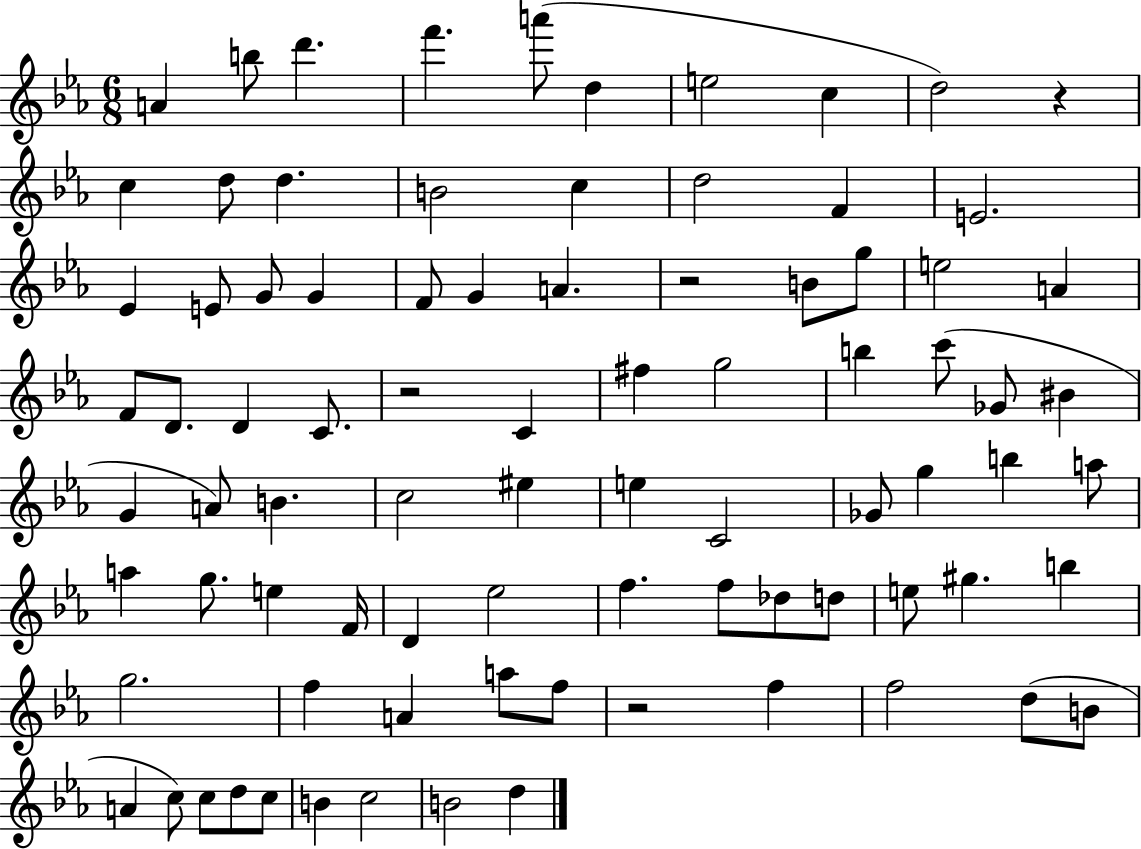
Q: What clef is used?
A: treble